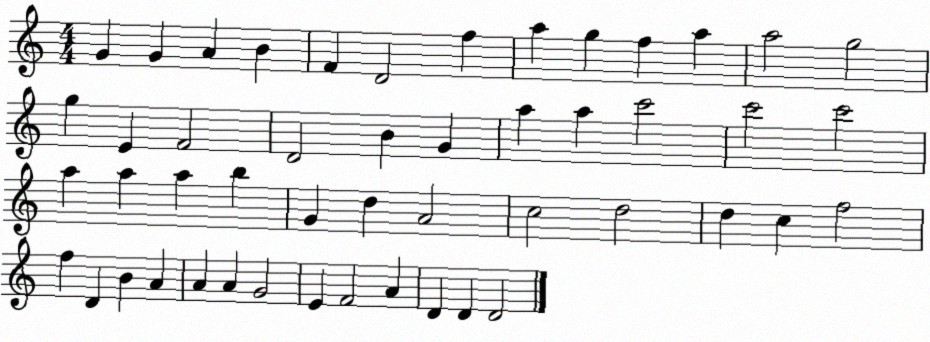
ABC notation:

X:1
T:
M:4/4
L:1/8
K:C
G2 G2 A2 B2 | F2 D4 f2 | a2 g2 f2 a2 | a4 g4 |
g2 E2 F4 | D4 B2 G2 | a2 a2 c'4 | c'4 c'4 |
a2 a2 a2 b2 | G2 d2 A4 | c4 d4 | d2 c2 f4 |
f2 D2 B2 A2 | A2 A2 G4 | E2 F4 A2 | D2 D2 D4 |]